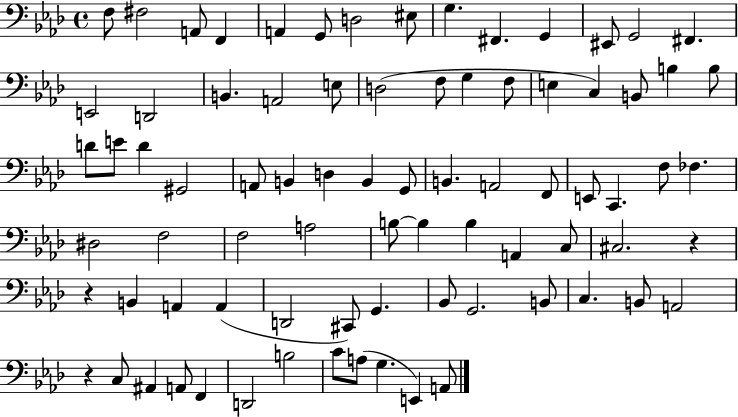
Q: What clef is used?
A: bass